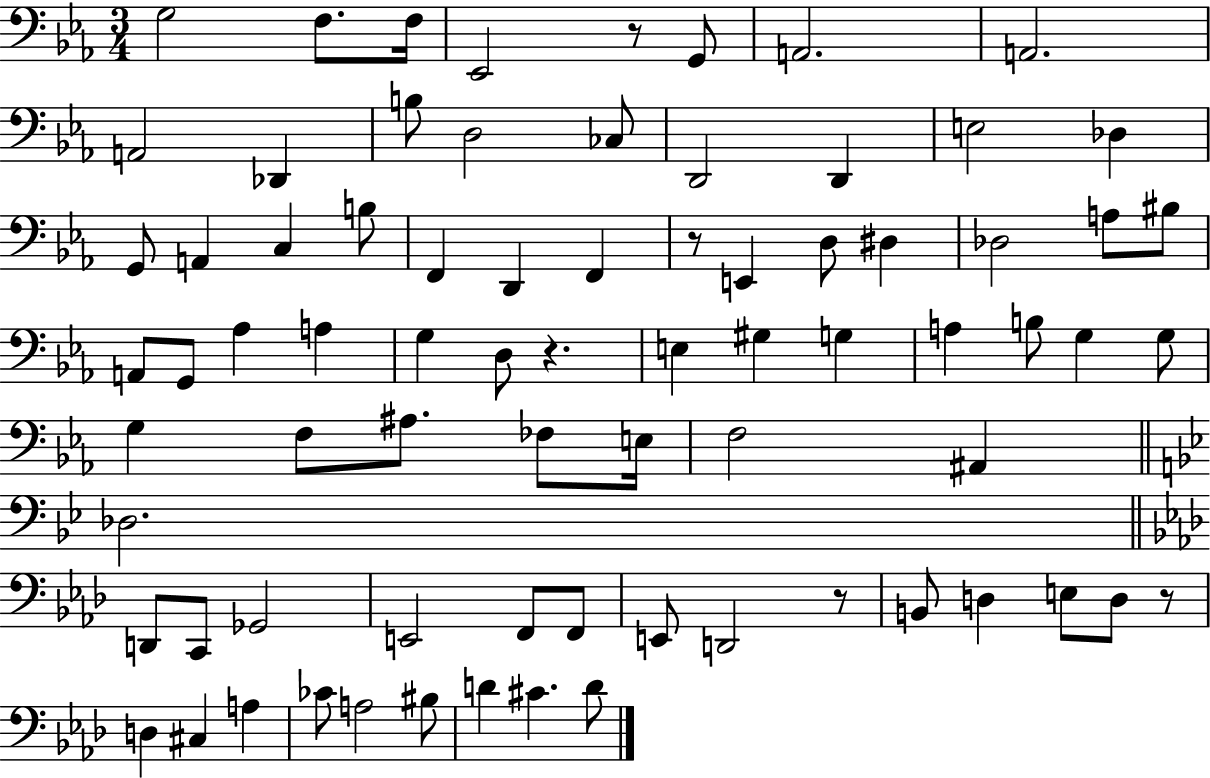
G3/h F3/e. F3/s Eb2/h R/e G2/e A2/h. A2/h. A2/h Db2/q B3/e D3/h Cb3/e D2/h D2/q E3/h Db3/q G2/e A2/q C3/q B3/e F2/q D2/q F2/q R/e E2/q D3/e D#3/q Db3/h A3/e B#3/e A2/e G2/e Ab3/q A3/q G3/q D3/e R/q. E3/q G#3/q G3/q A3/q B3/e G3/q G3/e G3/q F3/e A#3/e. Fb3/e E3/s F3/h A#2/q Db3/h. D2/e C2/e Gb2/h E2/h F2/e F2/e E2/e D2/h R/e B2/e D3/q E3/e D3/e R/e D3/q C#3/q A3/q Cb4/e A3/h B#3/e D4/q C#4/q. D4/e